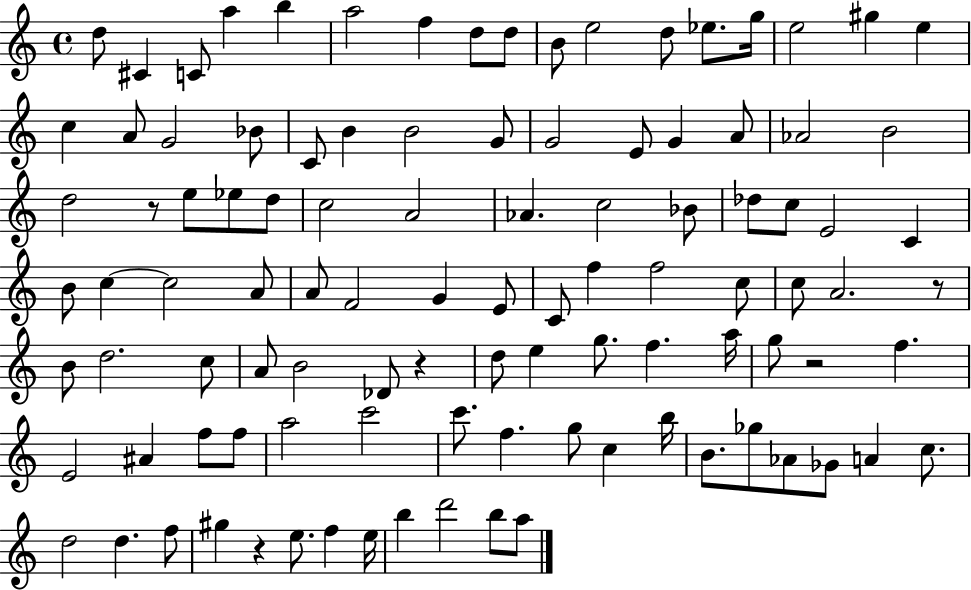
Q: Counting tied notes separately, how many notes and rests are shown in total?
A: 104